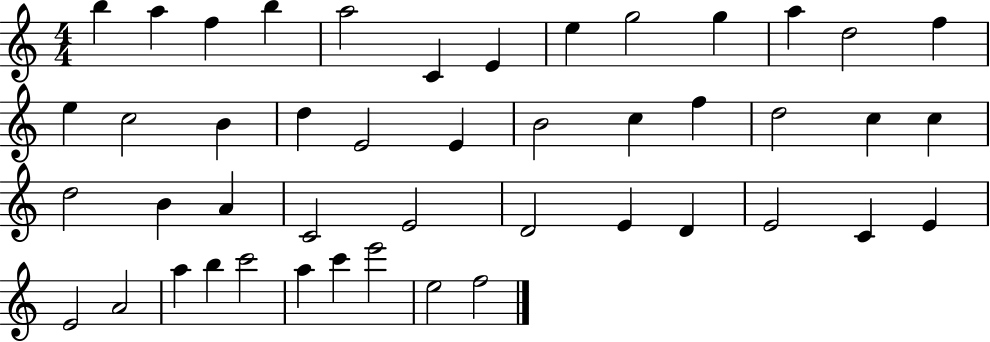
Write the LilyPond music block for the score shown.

{
  \clef treble
  \numericTimeSignature
  \time 4/4
  \key c \major
  b''4 a''4 f''4 b''4 | a''2 c'4 e'4 | e''4 g''2 g''4 | a''4 d''2 f''4 | \break e''4 c''2 b'4 | d''4 e'2 e'4 | b'2 c''4 f''4 | d''2 c''4 c''4 | \break d''2 b'4 a'4 | c'2 e'2 | d'2 e'4 d'4 | e'2 c'4 e'4 | \break e'2 a'2 | a''4 b''4 c'''2 | a''4 c'''4 e'''2 | e''2 f''2 | \break \bar "|."
}